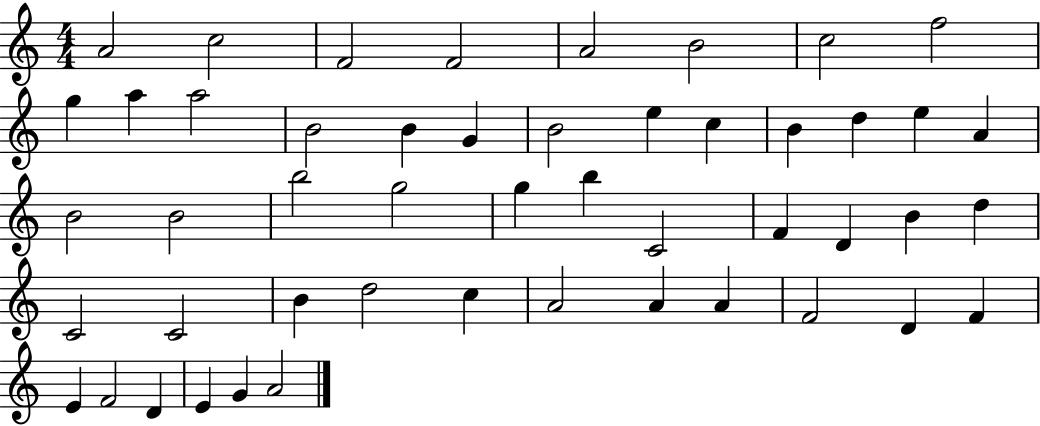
{
  \clef treble
  \numericTimeSignature
  \time 4/4
  \key c \major
  a'2 c''2 | f'2 f'2 | a'2 b'2 | c''2 f''2 | \break g''4 a''4 a''2 | b'2 b'4 g'4 | b'2 e''4 c''4 | b'4 d''4 e''4 a'4 | \break b'2 b'2 | b''2 g''2 | g''4 b''4 c'2 | f'4 d'4 b'4 d''4 | \break c'2 c'2 | b'4 d''2 c''4 | a'2 a'4 a'4 | f'2 d'4 f'4 | \break e'4 f'2 d'4 | e'4 g'4 a'2 | \bar "|."
}